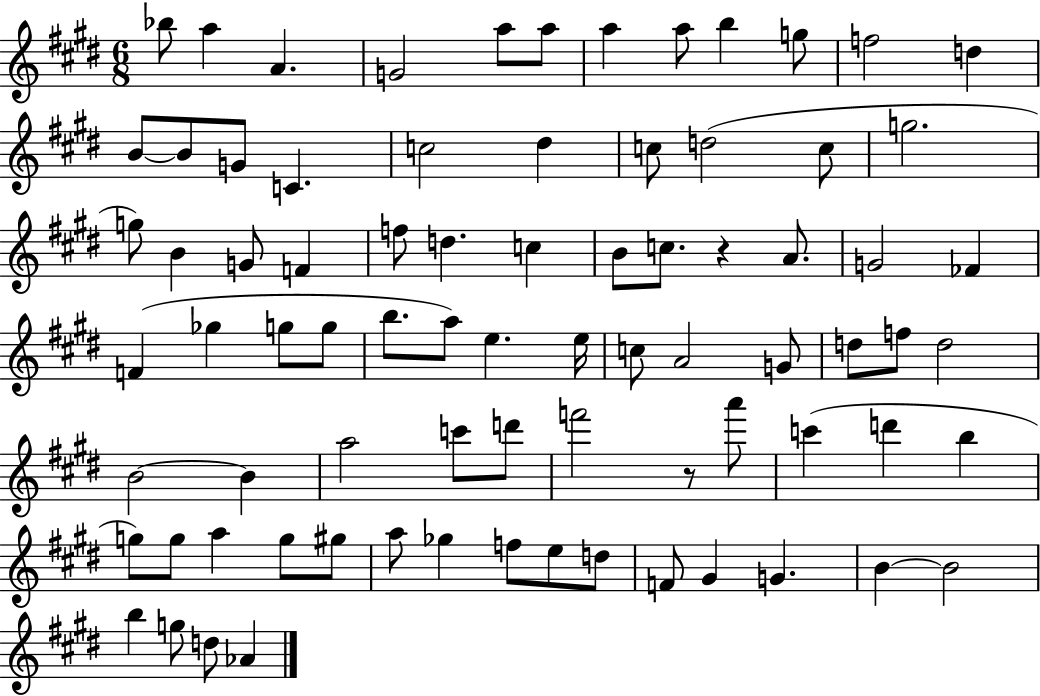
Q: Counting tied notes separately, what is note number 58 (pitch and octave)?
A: B5